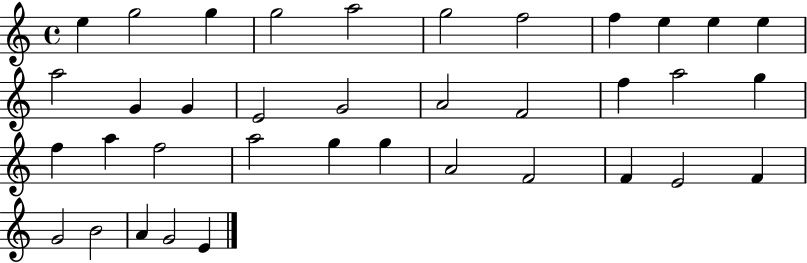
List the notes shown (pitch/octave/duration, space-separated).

E5/q G5/h G5/q G5/h A5/h G5/h F5/h F5/q E5/q E5/q E5/q A5/h G4/q G4/q E4/h G4/h A4/h F4/h F5/q A5/h G5/q F5/q A5/q F5/h A5/h G5/q G5/q A4/h F4/h F4/q E4/h F4/q G4/h B4/h A4/q G4/h E4/q